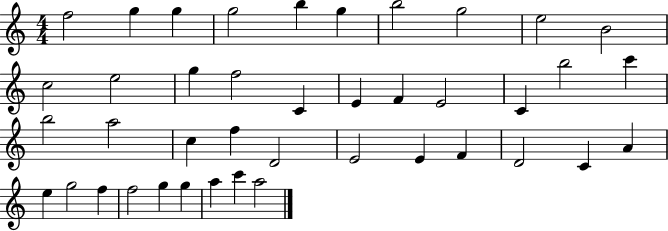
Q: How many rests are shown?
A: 0